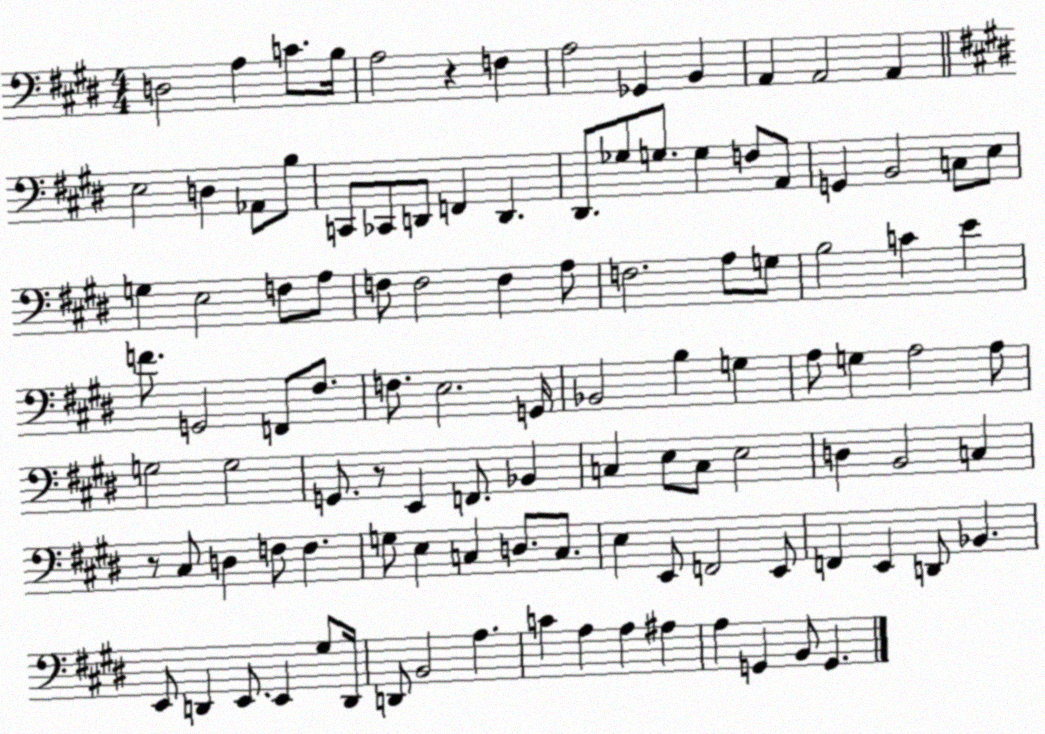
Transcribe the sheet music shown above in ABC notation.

X:1
T:
M:4/4
L:1/8
K:E clef=bass
=D,4 A,2 =C3/2 B,/2 | A,4 z2 =F,2 | A,4 _G,,2 B,,2 | A,,2 A,,4 A,,2 ||
K:E clef=bass
E,4 =D,2 _A,, B, | =C,, _C,, =D,, =F,,2 =D,,3 | D,,3/2 _G, =G,3/2 =G,2 =F, A,, | =G,,2 B,,4 =C, E, |
=G,2 E,4 =F, A, | =F, =F,4 =F,2 A, | =F,6 A, =G, | B,4 =C2 E2 |
=F3/2 =G,,4 =F,, ^F,3/2 | =F,3/2 E,6 =G,,/2 | _B,,4 =B,2 =G,2 | A, =G,2 A,4 A, |
=G,4 =G,4 | =G,,3/2 z E,,2 =F,,3/2 _B,,2 | =C,2 E, =C, E,4 | =D,2 B,,4 =C,2 |
z C, =D,2 =F, =F,3 | =G, E,2 =C,2 =D,3/2 =C,3/2 | E,2 E,, =F,,4 E,, | =F,,2 E,,2 =D,, _B,,3 |
E,, =D,,2 E,,3/2 E,,2 G, =D,,/2 | =D,, B,,4 A,3 | =C2 A,2 A,2 ^A,2 | A,2 =G,,2 B,, =G,,3 |]